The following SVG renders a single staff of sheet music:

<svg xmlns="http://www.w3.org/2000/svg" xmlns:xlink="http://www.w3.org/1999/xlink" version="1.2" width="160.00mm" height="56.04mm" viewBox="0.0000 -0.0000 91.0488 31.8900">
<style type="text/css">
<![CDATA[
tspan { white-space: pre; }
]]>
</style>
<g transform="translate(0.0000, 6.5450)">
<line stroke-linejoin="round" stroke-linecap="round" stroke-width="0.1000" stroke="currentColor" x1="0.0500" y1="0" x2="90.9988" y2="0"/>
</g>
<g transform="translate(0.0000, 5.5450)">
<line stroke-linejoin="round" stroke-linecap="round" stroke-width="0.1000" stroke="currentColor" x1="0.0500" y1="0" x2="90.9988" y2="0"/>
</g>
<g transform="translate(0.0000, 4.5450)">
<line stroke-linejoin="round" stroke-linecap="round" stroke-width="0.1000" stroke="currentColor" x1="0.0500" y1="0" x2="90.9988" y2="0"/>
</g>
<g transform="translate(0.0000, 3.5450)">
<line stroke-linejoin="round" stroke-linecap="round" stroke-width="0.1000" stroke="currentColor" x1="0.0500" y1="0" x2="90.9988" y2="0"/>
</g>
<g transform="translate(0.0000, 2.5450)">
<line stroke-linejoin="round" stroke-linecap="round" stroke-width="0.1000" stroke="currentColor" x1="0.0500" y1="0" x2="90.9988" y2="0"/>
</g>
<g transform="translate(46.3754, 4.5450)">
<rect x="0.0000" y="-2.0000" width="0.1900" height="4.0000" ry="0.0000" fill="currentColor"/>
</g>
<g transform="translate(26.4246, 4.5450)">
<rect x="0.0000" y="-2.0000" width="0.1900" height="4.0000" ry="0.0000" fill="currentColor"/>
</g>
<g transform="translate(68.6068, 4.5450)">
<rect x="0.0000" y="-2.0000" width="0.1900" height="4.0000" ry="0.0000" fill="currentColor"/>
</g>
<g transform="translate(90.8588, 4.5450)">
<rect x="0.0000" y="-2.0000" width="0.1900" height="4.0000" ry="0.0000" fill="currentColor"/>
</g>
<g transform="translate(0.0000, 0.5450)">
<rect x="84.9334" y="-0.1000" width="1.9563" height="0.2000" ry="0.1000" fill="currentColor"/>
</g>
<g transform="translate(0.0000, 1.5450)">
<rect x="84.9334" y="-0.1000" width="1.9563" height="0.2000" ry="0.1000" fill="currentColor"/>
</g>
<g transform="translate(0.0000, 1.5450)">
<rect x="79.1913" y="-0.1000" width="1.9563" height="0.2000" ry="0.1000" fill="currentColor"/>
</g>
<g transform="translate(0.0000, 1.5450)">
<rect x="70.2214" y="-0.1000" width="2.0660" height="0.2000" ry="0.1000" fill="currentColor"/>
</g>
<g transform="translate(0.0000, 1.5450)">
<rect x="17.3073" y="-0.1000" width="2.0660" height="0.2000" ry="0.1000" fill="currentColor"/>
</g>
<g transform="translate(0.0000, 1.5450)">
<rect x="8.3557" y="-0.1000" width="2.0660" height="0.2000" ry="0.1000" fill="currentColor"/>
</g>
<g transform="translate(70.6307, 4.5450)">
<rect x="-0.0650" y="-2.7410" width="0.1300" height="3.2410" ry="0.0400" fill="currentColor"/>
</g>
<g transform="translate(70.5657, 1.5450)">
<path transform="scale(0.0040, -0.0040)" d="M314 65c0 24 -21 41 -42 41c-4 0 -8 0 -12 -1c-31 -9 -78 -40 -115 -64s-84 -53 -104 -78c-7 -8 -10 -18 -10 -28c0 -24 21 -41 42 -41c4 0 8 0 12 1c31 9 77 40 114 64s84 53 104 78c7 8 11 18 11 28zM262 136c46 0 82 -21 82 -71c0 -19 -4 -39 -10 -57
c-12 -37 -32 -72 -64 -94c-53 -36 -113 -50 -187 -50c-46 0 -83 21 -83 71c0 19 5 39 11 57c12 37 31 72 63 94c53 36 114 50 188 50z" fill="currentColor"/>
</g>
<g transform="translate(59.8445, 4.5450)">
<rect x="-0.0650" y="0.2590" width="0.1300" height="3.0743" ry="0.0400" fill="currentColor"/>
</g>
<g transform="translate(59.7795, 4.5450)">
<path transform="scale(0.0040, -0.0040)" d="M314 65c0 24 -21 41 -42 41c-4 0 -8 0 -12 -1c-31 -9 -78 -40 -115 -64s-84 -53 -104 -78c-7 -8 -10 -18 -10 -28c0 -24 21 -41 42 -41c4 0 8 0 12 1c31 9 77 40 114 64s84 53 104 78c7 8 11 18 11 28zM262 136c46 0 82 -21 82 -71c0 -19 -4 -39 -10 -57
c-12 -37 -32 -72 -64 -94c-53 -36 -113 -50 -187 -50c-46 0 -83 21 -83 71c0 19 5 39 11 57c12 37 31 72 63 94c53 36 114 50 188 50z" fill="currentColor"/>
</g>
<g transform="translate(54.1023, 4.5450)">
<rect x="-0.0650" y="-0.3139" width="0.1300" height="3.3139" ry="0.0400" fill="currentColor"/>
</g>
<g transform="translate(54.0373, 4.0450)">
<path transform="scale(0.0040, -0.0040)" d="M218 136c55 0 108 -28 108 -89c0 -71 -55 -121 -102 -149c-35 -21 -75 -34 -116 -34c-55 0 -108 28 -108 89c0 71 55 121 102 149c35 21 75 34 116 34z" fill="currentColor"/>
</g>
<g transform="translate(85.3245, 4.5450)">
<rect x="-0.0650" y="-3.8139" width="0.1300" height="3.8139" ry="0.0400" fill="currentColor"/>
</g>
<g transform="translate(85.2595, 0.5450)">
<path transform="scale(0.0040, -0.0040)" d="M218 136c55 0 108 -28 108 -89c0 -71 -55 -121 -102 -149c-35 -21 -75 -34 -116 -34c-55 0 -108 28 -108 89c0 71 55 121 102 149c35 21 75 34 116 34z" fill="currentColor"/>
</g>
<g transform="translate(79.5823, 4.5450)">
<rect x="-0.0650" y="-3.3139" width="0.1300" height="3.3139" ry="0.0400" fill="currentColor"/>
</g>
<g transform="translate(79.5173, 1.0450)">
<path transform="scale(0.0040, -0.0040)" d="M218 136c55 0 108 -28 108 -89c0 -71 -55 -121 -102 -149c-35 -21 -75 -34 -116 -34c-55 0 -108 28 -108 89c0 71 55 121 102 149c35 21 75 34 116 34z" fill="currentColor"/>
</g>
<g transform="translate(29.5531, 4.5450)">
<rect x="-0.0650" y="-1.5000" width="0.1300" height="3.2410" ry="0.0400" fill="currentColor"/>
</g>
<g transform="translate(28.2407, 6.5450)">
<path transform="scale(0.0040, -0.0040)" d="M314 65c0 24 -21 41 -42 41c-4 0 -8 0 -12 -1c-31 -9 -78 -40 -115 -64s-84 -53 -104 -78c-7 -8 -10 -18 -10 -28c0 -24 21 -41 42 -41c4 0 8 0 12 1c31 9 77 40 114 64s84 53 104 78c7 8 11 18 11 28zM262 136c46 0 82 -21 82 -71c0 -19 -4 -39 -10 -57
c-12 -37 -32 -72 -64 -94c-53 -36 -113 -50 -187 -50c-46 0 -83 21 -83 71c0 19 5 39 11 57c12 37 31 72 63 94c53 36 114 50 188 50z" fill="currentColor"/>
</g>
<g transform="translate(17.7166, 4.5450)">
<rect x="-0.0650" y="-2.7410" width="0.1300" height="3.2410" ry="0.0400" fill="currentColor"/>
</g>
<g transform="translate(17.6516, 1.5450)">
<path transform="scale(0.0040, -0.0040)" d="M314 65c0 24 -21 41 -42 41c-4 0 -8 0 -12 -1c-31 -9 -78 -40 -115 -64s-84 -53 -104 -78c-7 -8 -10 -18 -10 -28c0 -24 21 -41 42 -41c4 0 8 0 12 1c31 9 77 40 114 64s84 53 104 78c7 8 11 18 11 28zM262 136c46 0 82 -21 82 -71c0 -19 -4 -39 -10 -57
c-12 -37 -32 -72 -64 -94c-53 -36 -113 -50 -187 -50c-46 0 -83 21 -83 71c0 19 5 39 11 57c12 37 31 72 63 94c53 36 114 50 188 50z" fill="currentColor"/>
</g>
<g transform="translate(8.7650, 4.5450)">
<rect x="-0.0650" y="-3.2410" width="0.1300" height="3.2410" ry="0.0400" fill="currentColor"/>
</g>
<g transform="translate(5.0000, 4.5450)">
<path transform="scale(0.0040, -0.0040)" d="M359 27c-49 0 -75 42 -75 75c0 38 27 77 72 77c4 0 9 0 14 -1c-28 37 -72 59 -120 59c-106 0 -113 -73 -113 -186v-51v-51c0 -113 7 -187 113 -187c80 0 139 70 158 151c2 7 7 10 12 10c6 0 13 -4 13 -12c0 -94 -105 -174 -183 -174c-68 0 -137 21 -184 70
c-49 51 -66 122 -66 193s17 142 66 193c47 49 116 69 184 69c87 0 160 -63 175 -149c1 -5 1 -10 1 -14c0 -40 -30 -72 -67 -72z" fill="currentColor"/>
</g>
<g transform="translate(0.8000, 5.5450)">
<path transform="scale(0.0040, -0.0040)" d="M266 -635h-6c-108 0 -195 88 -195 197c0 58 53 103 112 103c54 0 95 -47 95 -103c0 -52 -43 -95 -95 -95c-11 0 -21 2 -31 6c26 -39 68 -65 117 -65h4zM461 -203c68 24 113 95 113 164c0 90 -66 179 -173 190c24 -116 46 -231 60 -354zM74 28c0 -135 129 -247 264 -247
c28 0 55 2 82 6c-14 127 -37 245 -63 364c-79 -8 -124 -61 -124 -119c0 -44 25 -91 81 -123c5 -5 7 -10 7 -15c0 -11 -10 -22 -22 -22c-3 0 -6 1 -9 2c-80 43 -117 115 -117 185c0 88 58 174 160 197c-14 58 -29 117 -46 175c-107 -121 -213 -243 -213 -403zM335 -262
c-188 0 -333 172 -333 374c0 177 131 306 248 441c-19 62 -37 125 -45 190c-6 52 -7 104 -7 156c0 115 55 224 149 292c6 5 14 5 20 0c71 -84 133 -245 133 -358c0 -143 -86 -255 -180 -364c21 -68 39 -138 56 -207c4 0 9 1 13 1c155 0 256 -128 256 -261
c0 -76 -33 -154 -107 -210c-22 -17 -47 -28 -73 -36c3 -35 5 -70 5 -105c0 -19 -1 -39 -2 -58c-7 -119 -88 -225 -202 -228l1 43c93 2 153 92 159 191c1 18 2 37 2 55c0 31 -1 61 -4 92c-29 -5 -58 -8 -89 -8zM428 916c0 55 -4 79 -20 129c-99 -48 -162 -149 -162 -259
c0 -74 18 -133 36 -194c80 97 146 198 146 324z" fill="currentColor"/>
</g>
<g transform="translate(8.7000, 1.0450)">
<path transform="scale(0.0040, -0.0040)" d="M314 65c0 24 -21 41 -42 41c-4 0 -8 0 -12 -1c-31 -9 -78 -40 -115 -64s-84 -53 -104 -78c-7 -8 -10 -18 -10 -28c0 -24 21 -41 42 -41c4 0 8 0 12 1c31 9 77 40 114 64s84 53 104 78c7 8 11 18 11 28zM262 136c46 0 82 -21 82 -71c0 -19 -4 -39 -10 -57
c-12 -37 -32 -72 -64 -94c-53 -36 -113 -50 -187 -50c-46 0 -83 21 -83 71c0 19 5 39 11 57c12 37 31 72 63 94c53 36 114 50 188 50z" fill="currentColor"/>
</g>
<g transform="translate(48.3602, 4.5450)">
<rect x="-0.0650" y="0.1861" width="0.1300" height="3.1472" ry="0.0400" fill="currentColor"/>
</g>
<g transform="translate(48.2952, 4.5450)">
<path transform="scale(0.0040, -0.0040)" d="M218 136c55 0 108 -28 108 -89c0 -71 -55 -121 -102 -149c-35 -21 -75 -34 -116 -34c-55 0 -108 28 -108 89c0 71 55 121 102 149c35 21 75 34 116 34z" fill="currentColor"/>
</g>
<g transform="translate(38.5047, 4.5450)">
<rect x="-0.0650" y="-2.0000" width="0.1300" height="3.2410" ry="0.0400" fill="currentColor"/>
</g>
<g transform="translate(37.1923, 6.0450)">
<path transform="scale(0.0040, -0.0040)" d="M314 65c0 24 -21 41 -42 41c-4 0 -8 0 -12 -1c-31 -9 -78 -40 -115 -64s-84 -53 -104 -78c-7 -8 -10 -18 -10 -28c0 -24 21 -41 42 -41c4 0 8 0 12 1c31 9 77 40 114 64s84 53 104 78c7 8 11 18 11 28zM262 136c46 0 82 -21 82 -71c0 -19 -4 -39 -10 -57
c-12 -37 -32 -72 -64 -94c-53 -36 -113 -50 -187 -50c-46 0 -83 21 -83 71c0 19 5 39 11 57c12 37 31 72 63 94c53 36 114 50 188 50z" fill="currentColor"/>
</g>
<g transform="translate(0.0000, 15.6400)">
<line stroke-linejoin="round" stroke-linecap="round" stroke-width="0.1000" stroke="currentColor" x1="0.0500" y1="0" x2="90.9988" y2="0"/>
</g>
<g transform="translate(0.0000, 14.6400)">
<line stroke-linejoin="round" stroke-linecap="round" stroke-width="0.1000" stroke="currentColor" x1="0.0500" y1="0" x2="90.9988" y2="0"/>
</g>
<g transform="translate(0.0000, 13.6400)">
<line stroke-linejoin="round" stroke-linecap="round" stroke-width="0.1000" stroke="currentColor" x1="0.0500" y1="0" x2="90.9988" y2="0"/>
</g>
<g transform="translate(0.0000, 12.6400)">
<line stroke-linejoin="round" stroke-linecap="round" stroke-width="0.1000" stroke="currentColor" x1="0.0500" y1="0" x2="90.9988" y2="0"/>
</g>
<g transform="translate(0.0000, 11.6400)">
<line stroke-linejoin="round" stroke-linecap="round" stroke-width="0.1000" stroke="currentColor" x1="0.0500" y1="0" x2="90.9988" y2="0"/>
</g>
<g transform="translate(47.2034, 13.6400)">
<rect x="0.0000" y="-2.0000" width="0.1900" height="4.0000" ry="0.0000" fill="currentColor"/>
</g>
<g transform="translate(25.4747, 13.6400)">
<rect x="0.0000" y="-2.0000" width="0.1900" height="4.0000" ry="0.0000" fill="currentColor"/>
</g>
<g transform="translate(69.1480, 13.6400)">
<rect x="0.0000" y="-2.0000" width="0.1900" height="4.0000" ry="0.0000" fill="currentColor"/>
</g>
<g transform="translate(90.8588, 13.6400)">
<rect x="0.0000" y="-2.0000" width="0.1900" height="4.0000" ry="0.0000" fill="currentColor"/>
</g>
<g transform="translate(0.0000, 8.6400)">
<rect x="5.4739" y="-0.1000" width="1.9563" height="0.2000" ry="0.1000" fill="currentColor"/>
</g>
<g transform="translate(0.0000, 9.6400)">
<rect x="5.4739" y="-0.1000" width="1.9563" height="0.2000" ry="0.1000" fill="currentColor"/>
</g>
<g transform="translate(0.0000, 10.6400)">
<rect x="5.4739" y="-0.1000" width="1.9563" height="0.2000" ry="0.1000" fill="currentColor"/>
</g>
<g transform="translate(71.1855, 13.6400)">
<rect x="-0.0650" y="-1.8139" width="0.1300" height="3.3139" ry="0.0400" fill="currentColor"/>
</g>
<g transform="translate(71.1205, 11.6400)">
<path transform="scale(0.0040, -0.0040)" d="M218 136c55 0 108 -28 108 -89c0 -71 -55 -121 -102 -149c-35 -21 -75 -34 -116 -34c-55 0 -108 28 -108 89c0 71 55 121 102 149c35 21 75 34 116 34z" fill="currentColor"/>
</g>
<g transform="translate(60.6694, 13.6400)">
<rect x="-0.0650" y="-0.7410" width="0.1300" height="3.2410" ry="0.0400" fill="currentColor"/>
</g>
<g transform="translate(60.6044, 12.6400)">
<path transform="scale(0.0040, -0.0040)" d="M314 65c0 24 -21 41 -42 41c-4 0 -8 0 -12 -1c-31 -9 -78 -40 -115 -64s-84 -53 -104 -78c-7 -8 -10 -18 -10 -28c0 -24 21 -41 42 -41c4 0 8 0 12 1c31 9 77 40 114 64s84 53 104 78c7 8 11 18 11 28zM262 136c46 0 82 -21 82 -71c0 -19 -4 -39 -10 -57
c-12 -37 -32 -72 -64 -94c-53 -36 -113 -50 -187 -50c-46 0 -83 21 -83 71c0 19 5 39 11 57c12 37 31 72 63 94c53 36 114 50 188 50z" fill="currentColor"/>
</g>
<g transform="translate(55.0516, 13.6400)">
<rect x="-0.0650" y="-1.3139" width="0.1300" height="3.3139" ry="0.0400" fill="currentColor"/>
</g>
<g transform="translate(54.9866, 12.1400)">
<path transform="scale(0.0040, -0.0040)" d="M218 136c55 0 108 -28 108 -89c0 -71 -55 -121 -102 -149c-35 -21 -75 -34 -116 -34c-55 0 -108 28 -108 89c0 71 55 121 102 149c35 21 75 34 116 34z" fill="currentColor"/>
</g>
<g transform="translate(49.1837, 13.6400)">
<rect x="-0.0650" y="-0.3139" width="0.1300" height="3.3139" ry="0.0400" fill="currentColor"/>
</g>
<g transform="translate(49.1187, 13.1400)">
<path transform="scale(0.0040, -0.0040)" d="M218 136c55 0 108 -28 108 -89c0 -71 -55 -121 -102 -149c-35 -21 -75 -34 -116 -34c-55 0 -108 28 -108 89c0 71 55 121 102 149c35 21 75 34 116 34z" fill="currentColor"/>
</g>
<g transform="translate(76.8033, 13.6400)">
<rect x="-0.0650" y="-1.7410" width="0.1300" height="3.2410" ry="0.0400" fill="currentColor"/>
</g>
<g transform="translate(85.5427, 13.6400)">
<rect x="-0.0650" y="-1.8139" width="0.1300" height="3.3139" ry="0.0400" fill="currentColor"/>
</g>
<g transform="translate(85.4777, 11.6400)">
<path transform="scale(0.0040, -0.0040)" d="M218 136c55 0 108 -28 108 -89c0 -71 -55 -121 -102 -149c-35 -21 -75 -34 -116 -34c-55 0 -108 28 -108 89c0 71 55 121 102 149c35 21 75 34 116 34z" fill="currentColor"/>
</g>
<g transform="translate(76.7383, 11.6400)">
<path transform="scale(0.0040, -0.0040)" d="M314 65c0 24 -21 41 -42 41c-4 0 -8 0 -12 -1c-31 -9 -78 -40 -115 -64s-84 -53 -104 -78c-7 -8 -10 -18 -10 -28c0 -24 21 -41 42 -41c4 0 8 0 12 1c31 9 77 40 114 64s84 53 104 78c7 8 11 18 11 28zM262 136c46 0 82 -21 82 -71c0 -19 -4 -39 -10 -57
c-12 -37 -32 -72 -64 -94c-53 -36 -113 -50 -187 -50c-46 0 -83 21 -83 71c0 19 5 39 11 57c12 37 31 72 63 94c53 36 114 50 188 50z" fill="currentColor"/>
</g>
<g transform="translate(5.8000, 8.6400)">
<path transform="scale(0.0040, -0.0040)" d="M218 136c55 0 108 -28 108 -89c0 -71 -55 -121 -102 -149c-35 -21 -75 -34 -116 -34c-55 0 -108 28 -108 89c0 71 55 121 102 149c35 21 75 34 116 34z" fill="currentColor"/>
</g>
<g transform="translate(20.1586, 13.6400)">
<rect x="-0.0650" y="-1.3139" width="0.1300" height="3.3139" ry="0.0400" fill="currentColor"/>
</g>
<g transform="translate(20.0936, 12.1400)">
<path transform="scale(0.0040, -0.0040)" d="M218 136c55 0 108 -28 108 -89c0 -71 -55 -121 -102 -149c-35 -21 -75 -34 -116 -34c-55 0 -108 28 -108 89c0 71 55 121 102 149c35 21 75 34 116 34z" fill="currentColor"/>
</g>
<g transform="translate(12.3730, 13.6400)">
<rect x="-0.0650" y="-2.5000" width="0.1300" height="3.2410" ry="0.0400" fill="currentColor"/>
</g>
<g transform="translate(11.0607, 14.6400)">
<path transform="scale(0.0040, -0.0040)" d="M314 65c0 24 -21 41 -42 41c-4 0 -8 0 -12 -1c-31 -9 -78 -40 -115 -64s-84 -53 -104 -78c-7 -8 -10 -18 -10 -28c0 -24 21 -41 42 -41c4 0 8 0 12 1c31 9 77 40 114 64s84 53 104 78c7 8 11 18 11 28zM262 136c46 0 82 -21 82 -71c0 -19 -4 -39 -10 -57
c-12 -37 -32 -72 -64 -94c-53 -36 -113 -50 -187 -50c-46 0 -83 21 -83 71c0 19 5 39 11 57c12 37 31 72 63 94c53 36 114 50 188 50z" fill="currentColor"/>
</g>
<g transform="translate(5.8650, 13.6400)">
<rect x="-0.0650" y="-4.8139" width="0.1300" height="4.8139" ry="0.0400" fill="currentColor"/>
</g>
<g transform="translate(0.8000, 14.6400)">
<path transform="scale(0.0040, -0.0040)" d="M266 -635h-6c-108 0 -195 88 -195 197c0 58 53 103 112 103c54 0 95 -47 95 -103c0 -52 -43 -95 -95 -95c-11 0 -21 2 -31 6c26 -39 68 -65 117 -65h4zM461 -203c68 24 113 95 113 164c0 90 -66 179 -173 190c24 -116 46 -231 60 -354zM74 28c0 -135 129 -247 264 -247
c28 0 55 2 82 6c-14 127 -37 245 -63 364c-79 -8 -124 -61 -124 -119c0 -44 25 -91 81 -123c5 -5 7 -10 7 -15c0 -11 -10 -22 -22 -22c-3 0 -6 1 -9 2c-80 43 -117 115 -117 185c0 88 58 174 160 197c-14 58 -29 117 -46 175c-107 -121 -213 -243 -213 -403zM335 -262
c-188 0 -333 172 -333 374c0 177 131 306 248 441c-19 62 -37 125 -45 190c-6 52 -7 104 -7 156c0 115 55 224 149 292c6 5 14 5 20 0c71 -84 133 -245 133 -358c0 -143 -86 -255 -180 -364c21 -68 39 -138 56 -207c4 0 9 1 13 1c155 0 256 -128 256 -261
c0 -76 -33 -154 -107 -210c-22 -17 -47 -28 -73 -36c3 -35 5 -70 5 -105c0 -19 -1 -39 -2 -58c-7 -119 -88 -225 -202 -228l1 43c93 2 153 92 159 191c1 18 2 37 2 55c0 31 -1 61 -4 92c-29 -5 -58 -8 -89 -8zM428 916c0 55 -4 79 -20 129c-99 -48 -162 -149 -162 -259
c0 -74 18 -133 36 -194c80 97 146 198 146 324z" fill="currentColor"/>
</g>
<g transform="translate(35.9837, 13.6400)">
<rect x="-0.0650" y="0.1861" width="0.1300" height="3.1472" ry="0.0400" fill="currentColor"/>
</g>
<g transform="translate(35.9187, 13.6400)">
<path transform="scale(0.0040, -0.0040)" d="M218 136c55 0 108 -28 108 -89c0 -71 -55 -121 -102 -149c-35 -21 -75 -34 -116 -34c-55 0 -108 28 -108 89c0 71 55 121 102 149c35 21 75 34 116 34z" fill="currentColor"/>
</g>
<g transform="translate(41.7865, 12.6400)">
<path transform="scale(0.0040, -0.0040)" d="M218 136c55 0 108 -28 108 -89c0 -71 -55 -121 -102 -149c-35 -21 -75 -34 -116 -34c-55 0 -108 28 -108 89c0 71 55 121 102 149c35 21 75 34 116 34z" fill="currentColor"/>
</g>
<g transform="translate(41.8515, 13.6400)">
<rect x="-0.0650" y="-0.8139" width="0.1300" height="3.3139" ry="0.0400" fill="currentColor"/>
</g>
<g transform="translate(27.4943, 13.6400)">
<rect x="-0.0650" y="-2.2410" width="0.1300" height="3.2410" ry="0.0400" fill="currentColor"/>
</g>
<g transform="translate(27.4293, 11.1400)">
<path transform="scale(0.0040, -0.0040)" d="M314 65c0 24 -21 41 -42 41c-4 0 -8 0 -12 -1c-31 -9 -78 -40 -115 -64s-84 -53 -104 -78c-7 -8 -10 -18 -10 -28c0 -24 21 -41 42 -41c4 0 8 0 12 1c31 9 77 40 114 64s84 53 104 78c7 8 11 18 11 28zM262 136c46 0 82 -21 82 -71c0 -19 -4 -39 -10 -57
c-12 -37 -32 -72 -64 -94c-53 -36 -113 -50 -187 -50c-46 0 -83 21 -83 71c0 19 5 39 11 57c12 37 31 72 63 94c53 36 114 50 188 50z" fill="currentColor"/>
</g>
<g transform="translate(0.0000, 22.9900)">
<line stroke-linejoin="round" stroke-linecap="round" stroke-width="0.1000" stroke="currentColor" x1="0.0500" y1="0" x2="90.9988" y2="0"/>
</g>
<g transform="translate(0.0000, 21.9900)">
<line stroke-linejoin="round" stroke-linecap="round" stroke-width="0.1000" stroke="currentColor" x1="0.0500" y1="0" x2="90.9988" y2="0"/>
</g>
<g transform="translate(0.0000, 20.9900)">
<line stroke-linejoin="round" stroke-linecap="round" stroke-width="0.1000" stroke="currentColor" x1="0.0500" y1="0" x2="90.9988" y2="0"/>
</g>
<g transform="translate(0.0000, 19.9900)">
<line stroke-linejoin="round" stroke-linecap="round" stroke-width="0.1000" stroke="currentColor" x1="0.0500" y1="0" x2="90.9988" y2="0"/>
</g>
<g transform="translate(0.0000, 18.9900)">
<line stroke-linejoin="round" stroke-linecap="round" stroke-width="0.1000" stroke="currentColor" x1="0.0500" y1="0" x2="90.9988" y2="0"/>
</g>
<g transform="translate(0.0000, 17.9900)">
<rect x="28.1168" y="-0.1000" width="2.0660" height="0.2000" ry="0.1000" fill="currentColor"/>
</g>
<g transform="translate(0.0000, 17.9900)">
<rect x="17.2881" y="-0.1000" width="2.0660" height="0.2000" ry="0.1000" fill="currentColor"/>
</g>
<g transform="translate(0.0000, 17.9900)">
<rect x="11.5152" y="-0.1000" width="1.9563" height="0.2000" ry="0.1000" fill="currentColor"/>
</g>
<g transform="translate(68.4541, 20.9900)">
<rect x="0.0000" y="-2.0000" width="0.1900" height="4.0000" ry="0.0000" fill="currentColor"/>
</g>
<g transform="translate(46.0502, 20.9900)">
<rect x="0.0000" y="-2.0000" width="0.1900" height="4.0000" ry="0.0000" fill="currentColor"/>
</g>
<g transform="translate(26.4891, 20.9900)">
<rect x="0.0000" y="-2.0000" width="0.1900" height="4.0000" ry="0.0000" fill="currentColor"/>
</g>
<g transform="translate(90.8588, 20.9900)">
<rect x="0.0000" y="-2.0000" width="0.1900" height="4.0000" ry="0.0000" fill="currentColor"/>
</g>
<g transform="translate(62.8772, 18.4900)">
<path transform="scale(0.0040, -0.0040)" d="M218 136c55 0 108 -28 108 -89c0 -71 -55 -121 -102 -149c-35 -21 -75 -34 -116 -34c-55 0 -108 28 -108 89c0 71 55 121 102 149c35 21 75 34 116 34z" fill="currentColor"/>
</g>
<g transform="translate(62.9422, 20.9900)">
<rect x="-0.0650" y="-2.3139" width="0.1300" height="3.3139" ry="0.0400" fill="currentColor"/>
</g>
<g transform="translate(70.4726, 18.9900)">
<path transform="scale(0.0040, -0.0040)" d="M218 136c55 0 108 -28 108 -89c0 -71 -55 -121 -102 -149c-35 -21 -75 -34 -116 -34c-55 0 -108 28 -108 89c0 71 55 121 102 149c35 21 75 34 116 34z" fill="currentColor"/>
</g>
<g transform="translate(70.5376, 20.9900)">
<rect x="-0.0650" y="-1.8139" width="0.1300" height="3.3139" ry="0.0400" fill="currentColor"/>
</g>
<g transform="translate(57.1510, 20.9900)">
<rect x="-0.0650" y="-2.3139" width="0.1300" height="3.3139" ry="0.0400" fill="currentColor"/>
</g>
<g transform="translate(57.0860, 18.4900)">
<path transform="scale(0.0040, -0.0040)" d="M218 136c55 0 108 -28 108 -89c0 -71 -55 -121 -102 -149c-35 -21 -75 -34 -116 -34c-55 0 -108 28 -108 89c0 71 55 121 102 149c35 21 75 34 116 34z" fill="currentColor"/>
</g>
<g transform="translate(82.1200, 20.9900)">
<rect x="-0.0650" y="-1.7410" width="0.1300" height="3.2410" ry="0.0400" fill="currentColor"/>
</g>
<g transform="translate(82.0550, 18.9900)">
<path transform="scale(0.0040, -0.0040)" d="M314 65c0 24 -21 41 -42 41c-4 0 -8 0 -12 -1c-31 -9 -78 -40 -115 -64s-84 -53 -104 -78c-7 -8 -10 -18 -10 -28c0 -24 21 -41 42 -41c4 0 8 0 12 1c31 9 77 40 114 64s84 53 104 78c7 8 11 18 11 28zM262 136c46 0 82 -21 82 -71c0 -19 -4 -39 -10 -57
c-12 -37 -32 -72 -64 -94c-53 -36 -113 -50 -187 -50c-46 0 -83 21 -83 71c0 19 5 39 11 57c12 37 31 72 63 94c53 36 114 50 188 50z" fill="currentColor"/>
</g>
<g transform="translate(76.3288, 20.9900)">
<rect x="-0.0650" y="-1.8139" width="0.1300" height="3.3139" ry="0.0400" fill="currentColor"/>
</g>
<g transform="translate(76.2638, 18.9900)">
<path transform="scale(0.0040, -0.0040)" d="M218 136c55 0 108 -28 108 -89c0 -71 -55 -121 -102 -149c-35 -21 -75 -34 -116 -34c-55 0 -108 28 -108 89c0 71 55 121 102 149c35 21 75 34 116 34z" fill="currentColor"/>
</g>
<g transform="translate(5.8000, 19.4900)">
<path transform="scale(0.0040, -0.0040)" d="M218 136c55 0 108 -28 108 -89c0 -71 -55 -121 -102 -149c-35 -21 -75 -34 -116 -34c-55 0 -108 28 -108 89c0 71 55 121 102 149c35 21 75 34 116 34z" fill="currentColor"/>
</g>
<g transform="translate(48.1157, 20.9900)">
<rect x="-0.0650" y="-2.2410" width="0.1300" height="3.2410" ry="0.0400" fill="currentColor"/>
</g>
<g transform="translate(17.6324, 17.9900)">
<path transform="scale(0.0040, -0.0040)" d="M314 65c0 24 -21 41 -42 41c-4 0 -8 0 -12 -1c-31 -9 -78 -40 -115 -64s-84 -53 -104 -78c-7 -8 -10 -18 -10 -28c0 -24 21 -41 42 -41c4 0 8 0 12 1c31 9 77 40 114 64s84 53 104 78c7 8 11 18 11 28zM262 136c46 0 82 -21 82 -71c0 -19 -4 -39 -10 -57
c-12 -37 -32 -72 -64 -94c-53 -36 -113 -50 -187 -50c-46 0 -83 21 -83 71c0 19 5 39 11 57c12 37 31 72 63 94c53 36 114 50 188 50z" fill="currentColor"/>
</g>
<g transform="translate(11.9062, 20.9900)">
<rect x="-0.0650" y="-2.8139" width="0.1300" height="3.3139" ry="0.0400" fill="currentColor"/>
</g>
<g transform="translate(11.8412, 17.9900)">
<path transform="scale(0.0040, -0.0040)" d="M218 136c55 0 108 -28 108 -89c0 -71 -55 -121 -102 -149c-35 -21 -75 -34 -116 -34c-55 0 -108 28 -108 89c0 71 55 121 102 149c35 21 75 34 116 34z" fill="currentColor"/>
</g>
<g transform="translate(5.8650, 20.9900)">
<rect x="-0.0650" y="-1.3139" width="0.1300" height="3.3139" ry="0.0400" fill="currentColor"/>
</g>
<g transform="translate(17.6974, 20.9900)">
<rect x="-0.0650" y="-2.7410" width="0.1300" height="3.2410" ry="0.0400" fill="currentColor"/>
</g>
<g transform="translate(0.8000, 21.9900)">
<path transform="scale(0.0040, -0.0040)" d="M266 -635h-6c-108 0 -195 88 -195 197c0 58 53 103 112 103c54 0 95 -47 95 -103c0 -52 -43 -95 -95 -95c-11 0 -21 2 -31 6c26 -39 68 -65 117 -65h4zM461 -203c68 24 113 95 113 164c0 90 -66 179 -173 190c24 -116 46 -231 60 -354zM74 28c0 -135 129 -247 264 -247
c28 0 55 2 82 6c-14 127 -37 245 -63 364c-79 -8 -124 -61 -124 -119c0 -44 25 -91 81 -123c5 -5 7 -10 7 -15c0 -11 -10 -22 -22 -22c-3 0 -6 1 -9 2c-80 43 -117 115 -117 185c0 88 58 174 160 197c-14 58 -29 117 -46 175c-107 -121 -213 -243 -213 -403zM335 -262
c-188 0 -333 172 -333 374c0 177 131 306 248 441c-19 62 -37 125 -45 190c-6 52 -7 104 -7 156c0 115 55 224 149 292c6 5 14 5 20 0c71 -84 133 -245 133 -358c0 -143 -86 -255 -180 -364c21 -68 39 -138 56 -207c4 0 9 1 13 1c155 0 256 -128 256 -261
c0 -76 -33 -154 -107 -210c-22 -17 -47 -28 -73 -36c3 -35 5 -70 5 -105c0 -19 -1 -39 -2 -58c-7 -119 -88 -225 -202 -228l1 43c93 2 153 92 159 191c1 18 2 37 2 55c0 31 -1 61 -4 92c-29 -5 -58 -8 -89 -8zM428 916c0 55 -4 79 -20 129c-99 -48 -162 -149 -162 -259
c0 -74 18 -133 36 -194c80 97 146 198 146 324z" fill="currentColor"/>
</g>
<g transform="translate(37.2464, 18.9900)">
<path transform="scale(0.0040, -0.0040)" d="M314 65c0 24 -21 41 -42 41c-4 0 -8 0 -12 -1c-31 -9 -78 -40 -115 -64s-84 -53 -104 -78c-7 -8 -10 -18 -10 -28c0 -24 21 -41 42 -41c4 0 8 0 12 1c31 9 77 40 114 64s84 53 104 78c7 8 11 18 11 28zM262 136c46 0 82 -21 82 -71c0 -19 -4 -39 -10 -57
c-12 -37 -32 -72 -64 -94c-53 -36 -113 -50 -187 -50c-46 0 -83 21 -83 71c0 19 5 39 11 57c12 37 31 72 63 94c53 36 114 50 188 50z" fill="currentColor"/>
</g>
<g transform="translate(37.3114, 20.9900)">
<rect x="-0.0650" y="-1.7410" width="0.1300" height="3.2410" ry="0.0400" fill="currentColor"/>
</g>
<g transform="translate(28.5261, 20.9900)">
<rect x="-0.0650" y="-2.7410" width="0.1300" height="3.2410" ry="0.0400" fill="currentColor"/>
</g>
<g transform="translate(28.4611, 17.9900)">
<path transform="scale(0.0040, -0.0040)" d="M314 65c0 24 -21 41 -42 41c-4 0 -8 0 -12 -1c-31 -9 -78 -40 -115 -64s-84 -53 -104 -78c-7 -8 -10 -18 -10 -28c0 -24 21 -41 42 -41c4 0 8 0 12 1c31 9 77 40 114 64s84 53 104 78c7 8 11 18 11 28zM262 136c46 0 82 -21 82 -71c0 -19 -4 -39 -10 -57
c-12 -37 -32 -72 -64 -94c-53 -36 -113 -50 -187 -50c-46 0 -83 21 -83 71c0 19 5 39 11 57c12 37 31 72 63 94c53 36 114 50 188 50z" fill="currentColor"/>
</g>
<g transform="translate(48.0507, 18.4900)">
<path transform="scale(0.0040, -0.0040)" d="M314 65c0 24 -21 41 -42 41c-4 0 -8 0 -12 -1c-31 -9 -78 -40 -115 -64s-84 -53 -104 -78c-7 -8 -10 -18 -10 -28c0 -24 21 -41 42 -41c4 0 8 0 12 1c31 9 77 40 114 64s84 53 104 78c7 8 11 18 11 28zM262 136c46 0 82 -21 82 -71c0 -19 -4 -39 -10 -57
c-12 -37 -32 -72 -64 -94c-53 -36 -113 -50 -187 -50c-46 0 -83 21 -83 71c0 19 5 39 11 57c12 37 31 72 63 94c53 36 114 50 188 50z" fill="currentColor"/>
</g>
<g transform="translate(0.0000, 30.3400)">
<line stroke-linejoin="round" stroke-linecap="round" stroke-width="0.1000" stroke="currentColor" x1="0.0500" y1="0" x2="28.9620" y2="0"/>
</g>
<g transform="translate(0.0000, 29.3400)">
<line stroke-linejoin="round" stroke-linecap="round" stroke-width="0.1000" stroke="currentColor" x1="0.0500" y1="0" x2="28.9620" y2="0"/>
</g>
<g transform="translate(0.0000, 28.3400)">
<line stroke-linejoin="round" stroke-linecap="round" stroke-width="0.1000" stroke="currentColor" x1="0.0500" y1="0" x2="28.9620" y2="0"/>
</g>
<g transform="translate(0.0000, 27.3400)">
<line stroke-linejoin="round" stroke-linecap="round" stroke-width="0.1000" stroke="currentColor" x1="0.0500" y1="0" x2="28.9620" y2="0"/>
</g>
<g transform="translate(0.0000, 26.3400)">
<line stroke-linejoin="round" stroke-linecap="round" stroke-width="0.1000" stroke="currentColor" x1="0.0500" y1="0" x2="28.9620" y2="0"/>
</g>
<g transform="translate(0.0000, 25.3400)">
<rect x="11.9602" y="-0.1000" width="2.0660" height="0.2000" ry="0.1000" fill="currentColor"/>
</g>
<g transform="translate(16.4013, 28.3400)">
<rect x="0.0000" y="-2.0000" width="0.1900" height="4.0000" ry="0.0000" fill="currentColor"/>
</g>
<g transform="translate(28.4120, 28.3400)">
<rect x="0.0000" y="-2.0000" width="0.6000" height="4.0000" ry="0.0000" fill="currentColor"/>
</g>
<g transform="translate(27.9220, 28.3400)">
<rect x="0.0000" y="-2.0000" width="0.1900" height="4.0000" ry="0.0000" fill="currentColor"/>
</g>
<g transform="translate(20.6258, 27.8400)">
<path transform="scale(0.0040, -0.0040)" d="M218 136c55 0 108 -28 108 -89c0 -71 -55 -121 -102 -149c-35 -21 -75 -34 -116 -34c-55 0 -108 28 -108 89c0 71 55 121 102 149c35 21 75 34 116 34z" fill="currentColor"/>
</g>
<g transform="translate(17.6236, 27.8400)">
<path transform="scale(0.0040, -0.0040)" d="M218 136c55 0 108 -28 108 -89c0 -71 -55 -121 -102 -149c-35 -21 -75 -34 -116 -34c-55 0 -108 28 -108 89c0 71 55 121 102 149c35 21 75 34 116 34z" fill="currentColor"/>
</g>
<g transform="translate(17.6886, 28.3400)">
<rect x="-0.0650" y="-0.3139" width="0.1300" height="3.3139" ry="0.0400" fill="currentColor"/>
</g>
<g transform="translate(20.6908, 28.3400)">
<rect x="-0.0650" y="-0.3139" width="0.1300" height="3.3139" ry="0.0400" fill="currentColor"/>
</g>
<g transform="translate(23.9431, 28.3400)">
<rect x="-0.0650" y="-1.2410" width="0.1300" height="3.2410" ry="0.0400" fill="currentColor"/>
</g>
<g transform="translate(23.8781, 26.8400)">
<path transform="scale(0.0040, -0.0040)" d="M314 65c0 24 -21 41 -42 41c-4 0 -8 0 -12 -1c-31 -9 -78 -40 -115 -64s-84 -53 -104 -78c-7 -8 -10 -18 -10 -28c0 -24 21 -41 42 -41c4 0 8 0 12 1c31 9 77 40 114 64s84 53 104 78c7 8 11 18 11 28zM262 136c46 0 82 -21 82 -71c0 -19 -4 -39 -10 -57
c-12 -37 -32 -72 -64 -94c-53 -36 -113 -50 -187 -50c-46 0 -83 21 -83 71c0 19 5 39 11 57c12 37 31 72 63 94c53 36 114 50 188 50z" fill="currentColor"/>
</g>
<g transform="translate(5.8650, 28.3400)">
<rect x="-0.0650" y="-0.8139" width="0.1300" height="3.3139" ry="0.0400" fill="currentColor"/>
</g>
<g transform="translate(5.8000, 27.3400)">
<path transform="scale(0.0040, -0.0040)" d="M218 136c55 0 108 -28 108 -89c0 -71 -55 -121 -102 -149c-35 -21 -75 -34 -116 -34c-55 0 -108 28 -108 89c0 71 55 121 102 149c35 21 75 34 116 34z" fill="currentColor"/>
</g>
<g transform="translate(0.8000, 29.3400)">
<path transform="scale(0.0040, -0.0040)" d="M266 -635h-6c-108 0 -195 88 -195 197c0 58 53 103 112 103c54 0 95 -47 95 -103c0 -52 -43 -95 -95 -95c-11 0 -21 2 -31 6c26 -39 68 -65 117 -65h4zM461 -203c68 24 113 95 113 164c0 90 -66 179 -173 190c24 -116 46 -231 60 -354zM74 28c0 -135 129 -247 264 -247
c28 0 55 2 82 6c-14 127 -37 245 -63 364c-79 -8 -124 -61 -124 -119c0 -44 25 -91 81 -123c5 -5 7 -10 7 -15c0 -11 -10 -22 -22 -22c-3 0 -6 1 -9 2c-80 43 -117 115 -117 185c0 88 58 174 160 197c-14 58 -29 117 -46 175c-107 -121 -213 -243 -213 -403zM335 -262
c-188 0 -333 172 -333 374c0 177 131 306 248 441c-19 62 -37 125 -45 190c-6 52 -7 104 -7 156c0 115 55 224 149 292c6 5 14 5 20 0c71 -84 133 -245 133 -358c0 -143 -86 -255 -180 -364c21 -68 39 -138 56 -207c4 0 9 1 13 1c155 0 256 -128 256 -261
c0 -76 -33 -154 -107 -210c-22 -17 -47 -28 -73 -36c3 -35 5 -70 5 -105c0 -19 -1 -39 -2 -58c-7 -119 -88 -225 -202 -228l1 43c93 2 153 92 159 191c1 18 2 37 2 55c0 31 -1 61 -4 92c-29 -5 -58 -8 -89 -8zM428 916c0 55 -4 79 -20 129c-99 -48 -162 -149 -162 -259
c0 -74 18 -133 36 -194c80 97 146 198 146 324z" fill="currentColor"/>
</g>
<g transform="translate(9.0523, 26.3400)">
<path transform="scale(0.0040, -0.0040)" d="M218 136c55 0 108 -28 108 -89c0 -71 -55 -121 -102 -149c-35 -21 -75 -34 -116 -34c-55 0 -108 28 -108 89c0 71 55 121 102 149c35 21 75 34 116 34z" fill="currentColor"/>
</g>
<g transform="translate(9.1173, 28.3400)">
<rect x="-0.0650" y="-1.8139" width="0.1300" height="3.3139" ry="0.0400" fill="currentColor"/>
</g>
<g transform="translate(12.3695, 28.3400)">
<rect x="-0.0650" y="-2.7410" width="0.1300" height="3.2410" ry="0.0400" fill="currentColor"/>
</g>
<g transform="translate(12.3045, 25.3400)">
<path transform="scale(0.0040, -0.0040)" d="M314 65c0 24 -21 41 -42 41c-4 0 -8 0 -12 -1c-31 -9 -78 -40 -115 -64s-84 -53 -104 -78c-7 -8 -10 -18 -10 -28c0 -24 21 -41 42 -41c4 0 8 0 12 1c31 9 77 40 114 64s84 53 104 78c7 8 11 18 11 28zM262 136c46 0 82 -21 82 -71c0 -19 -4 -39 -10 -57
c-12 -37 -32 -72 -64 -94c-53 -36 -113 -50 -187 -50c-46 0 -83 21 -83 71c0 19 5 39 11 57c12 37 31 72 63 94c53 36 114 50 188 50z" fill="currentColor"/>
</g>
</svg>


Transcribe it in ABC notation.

X:1
T:
M:C
L:1/8
K:C
b4 a4 | E4 F4 | B2 c2 B4 | a4 b2 c'2 |
e'2 G4 e2 | g4 B2 d2 | c2 e2 d4 | f2 f4 f2 |
e2 a2 a4 | a4 f4 | g4 g2 g2 | f2 f2 f4 |
d2 f2 a4 | c2 c2 e4 |]